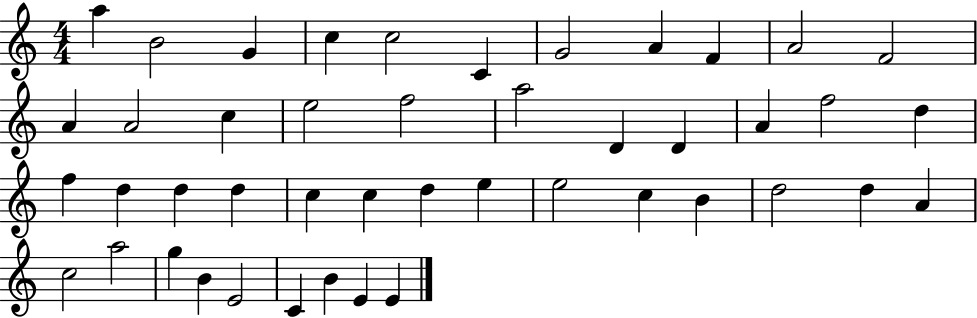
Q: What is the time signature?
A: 4/4